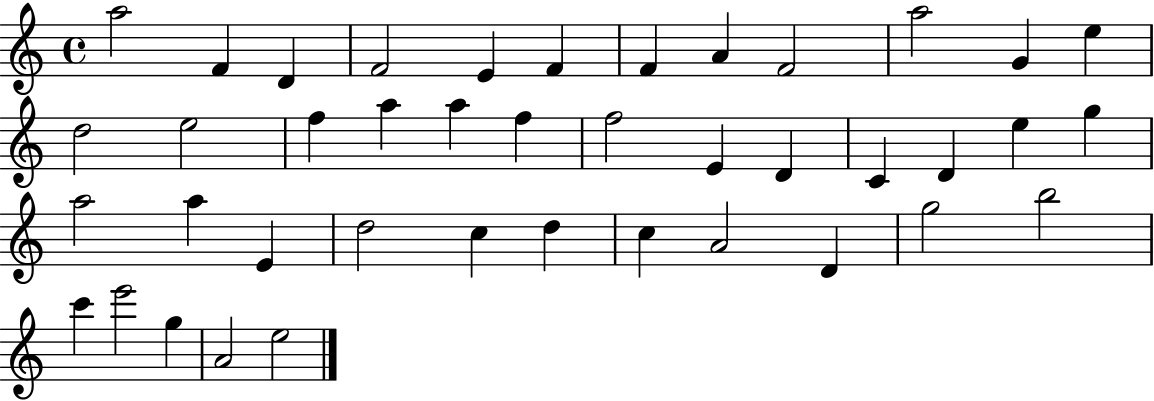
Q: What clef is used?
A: treble